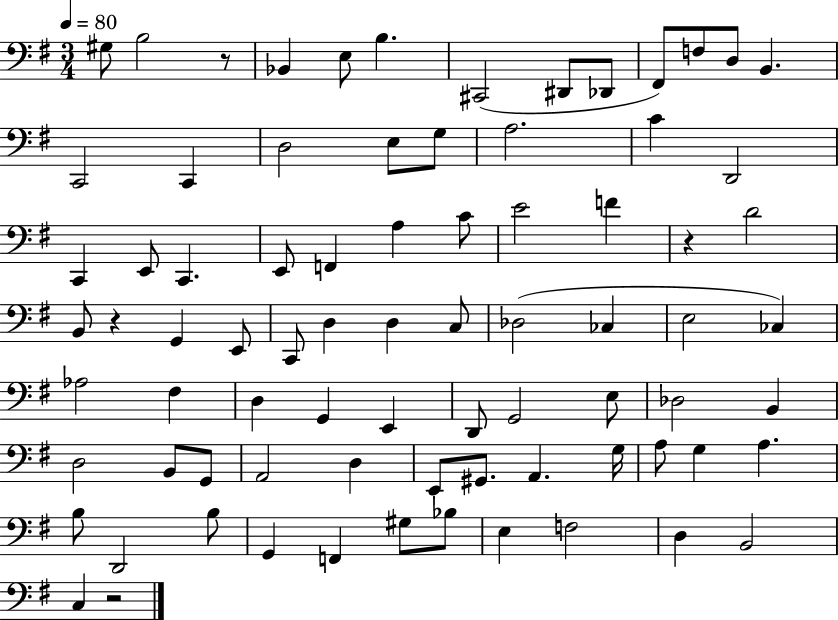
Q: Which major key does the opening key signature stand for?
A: G major